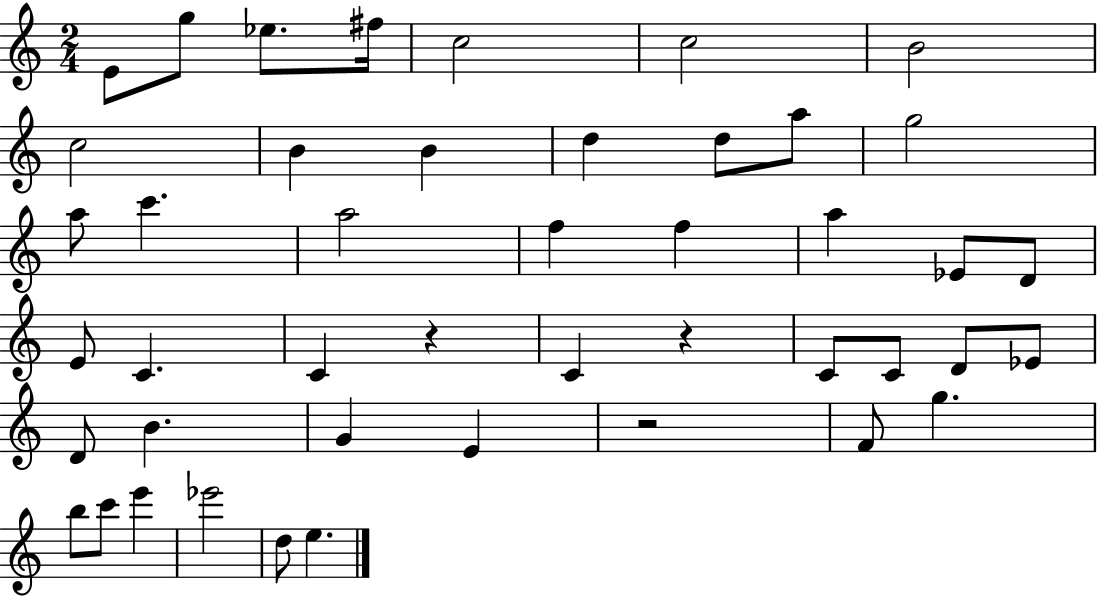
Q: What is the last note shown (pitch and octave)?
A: E5